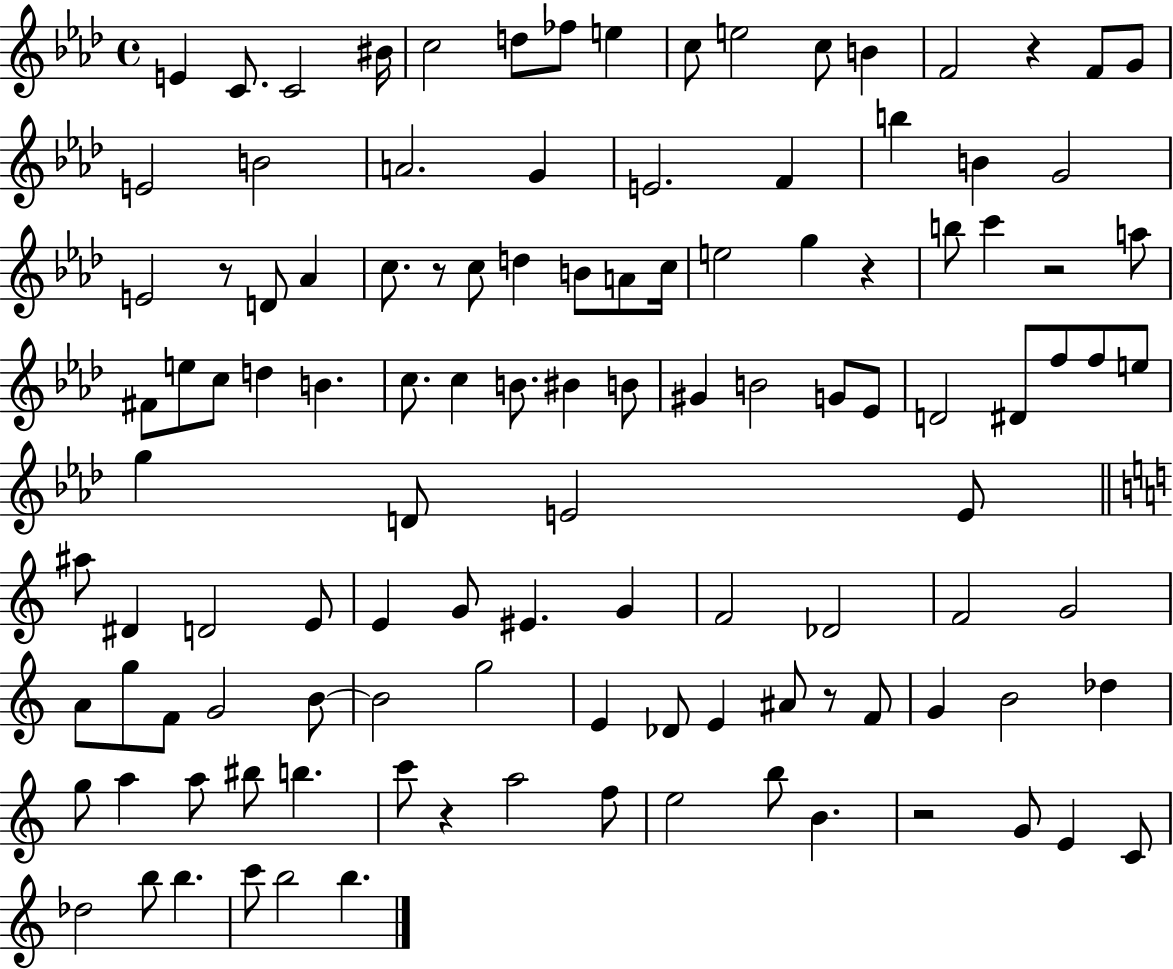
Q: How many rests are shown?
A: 8